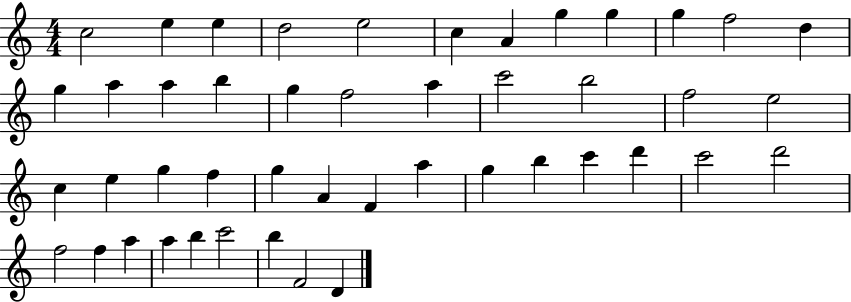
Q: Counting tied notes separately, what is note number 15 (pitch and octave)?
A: A5